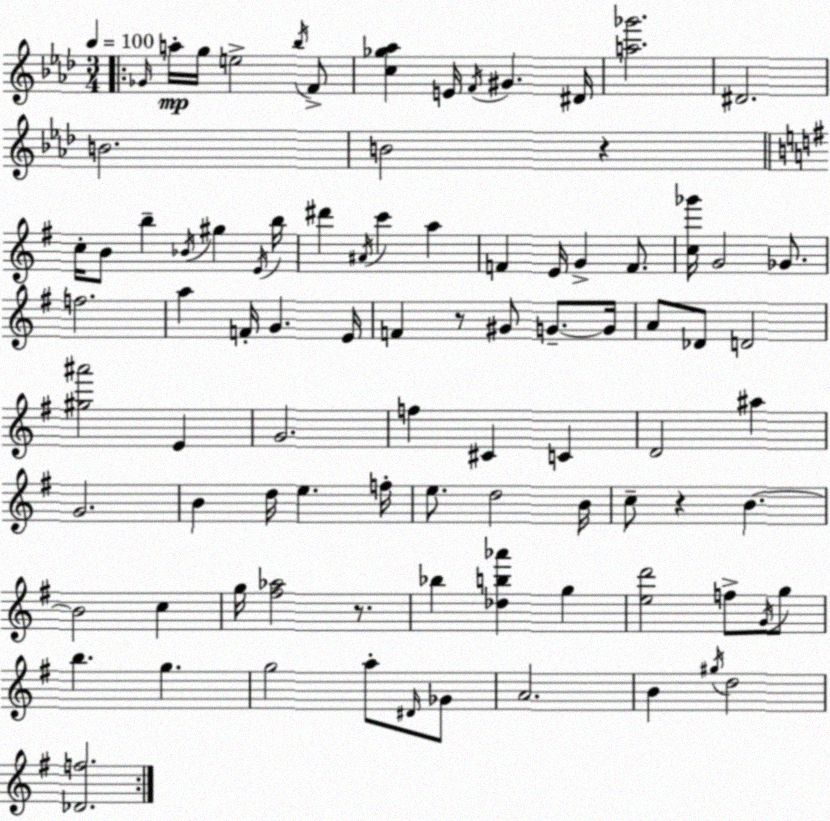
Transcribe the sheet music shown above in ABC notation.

X:1
T:
M:3/4
L:1/8
Q:1/4=100
K:Fm
|: {_G/2} !mp!.=a/2 =g/2 !accent!=e4 {/b/2} !accent!F | [c_ga]2 =E/2 {/F/2} ^G3 ^D/2 | [=a_g']6 | ^D6 |
=B6 | =B4 z2 ||
K:G
.c/2 B !tenuto!b2 {/_B/2} ^g2 {/E/2} =b/2 | ^d'2 {/^A/2} c'2 =a2 | =F2 E/2 !accent!G2 =F3/2 | [c_g']/2 =G4 _G3/2 |
=f6 | a2 .=F/2 G3 E/2 | =F2 z ^G !tenuto!=G3/2- =G/2 | A _D =D4 |
[^g^a']4 E2 | G6 | =f2 ^C2 =C2 | D4 ^a2 |
G6 | B2 d/2 e3 .=f/2 | e3/2 d4 B/2 | !tenuto!c z2 B3- |
B4 c2 | g/2 [f_a]4 z3/2 | _b2 [_d=b_a']2 g2 | [ed']4 !accent!=f {/G/2} g |
b3 g3 | g4 .a {^D/2} _G | A6 | B2 {/^g/2} d4 |
[_D=f]6 :|